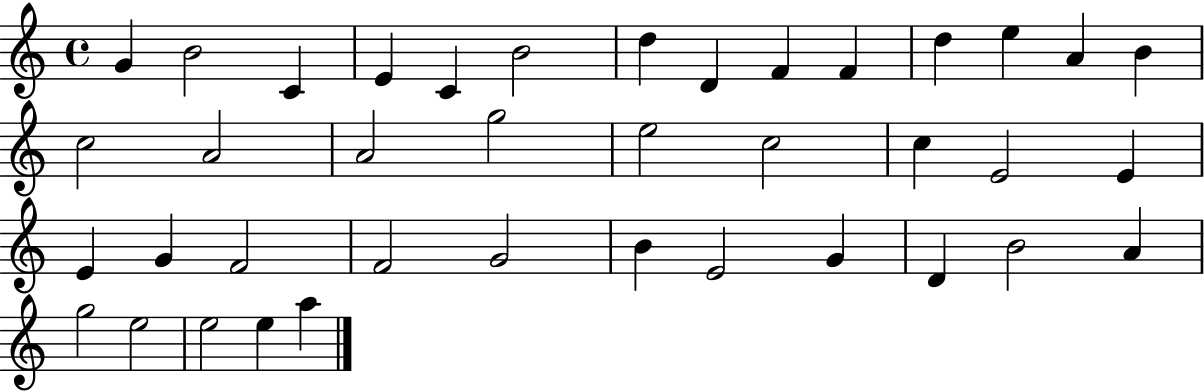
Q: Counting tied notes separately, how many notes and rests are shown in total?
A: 39